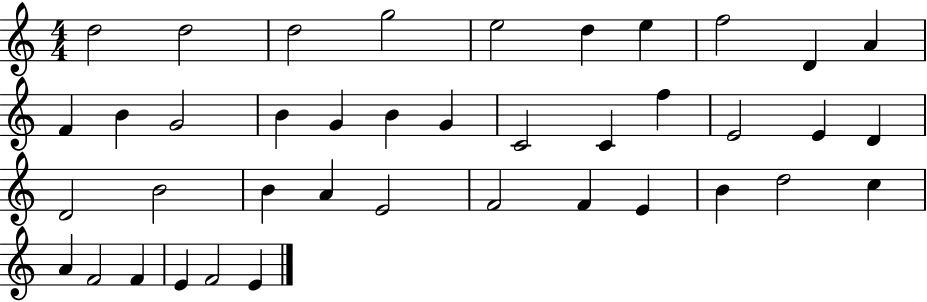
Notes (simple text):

D5/h D5/h D5/h G5/h E5/h D5/q E5/q F5/h D4/q A4/q F4/q B4/q G4/h B4/q G4/q B4/q G4/q C4/h C4/q F5/q E4/h E4/q D4/q D4/h B4/h B4/q A4/q E4/h F4/h F4/q E4/q B4/q D5/h C5/q A4/q F4/h F4/q E4/q F4/h E4/q